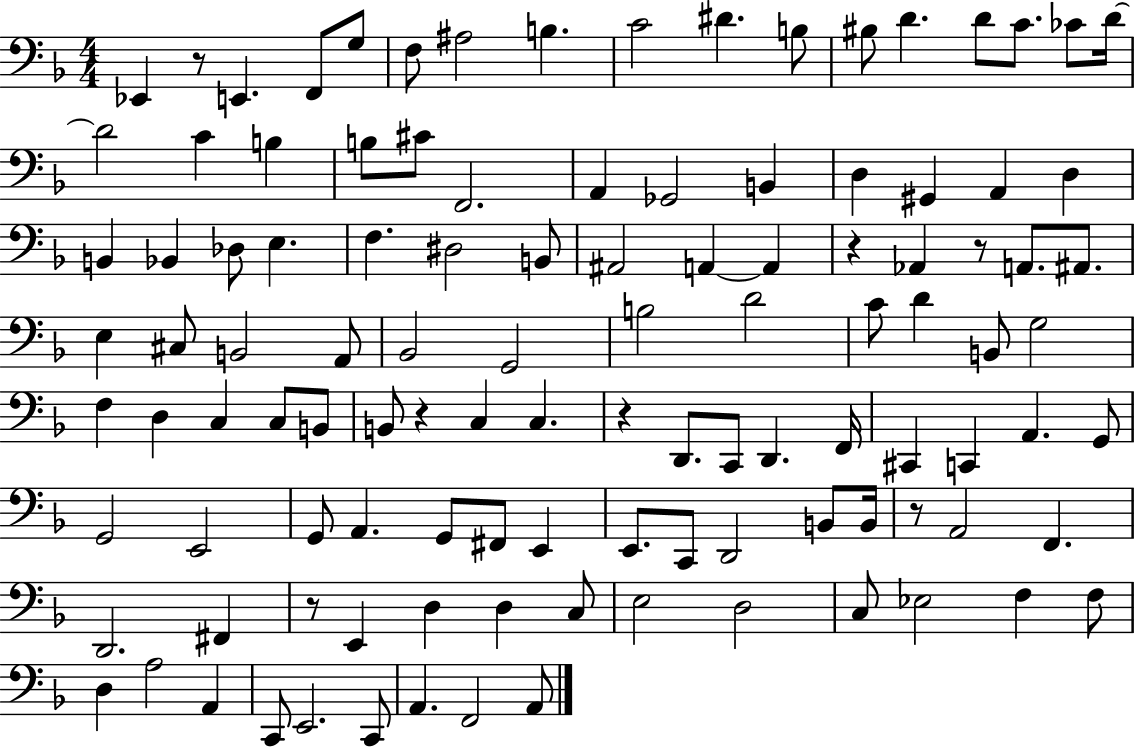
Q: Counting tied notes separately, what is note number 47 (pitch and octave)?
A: Bb2